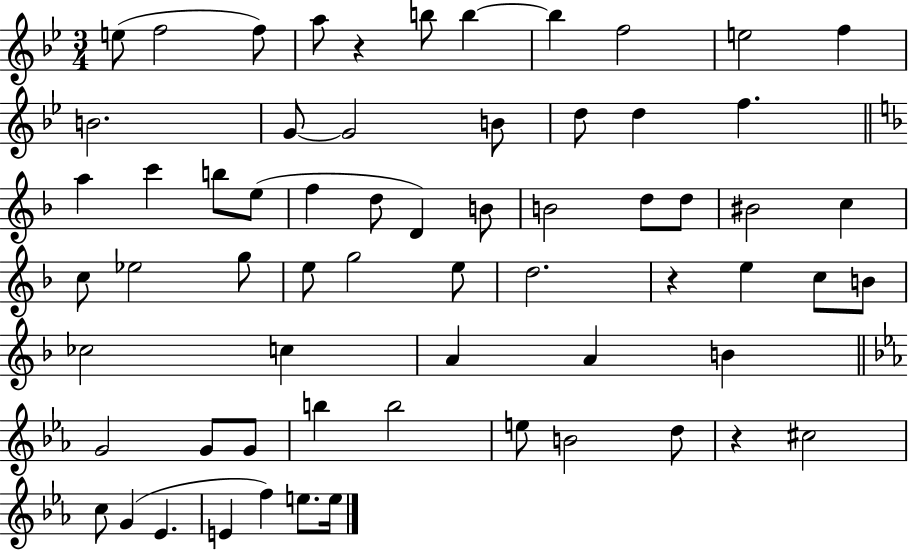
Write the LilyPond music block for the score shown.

{
  \clef treble
  \numericTimeSignature
  \time 3/4
  \key bes \major
  e''8( f''2 f''8) | a''8 r4 b''8 b''4~ | b''4 f''2 | e''2 f''4 | \break b'2. | g'8~ g'2 b'8 | d''8 d''4 f''4. | \bar "||" \break \key f \major a''4 c'''4 b''8 e''8( | f''4 d''8 d'4) b'8 | b'2 d''8 d''8 | bis'2 c''4 | \break c''8 ees''2 g''8 | e''8 g''2 e''8 | d''2. | r4 e''4 c''8 b'8 | \break ces''2 c''4 | a'4 a'4 b'4 | \bar "||" \break \key ees \major g'2 g'8 g'8 | b''4 b''2 | e''8 b'2 d''8 | r4 cis''2 | \break c''8 g'4( ees'4. | e'4 f''4) e''8. e''16 | \bar "|."
}